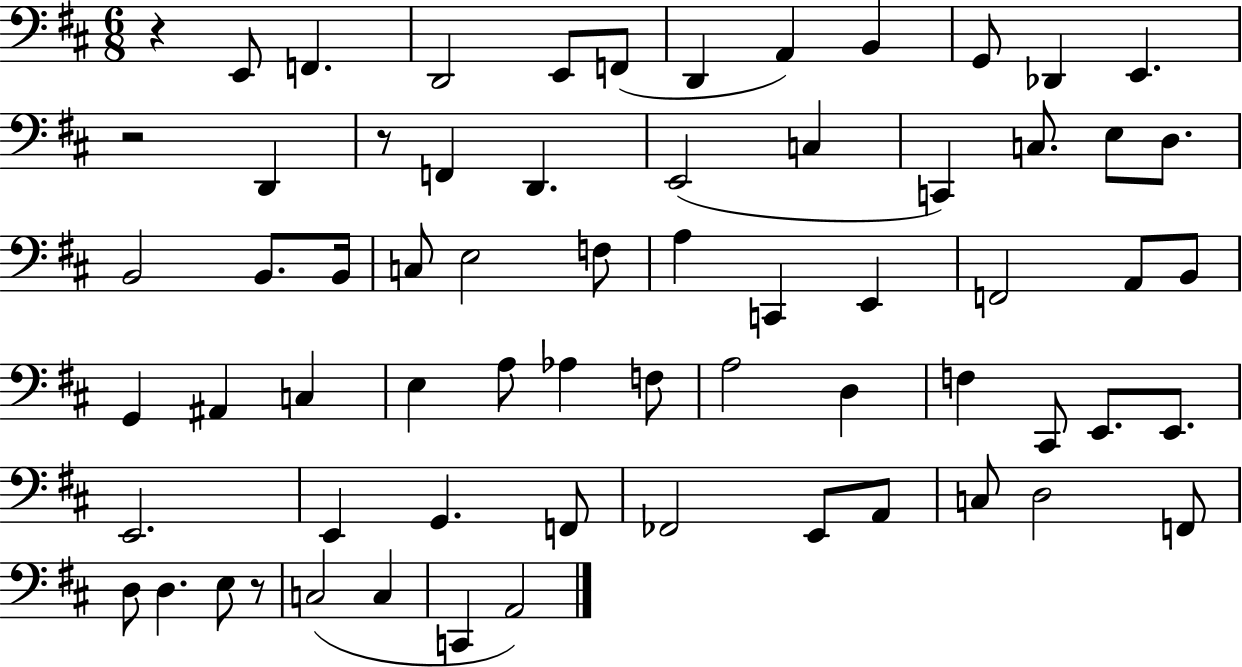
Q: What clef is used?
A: bass